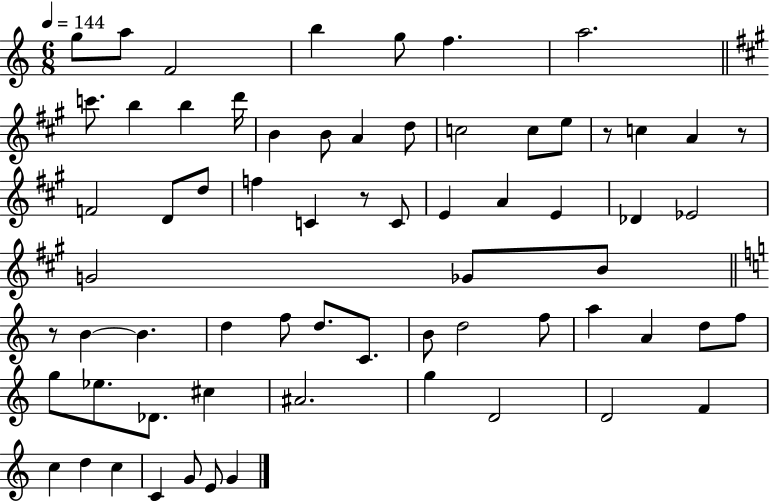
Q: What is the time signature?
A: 6/8